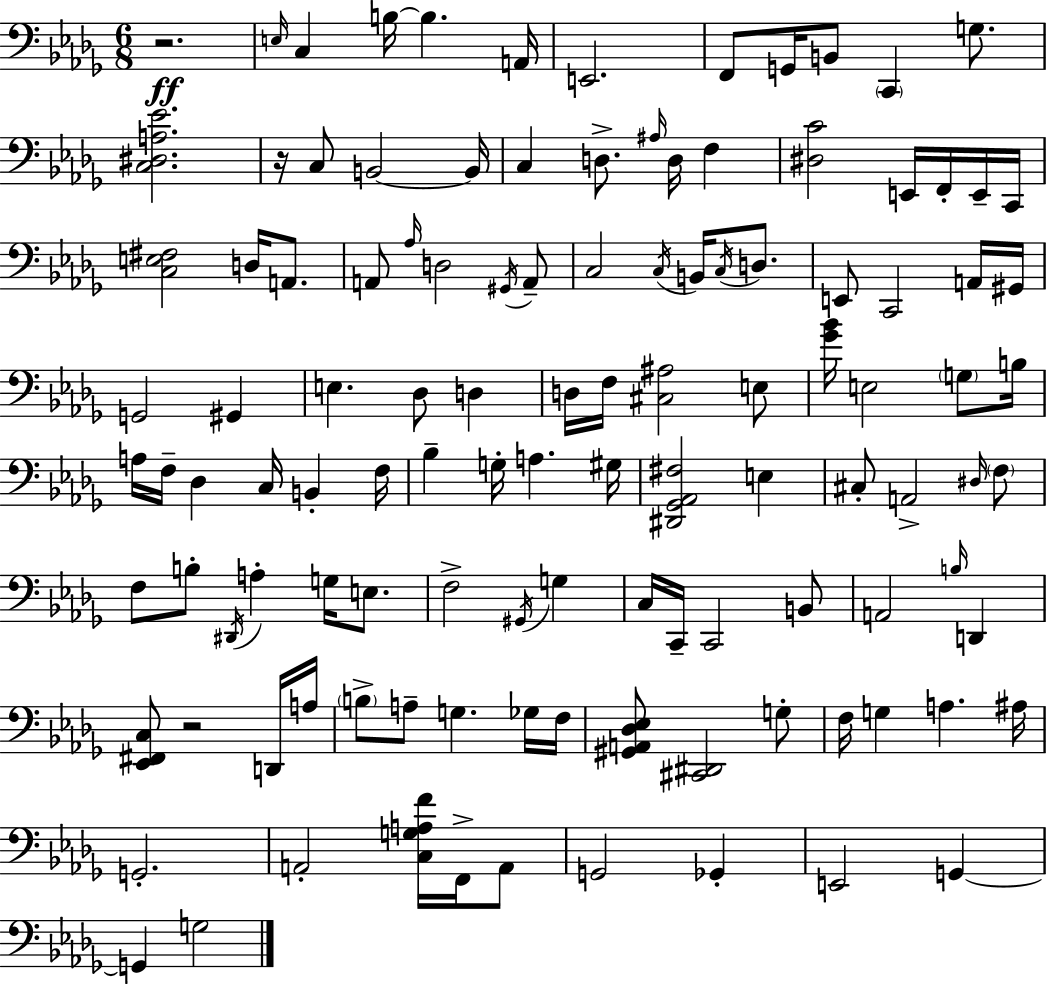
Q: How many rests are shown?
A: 3